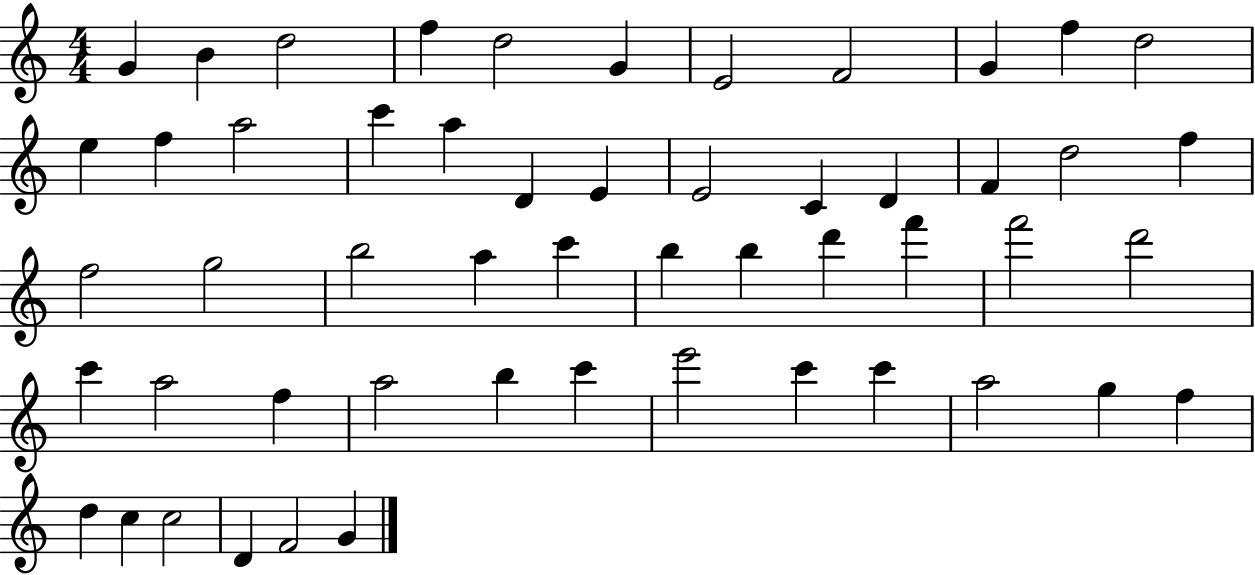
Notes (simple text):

G4/q B4/q D5/h F5/q D5/h G4/q E4/h F4/h G4/q F5/q D5/h E5/q F5/q A5/h C6/q A5/q D4/q E4/q E4/h C4/q D4/q F4/q D5/h F5/q F5/h G5/h B5/h A5/q C6/q B5/q B5/q D6/q F6/q F6/h D6/h C6/q A5/h F5/q A5/h B5/q C6/q E6/h C6/q C6/q A5/h G5/q F5/q D5/q C5/q C5/h D4/q F4/h G4/q